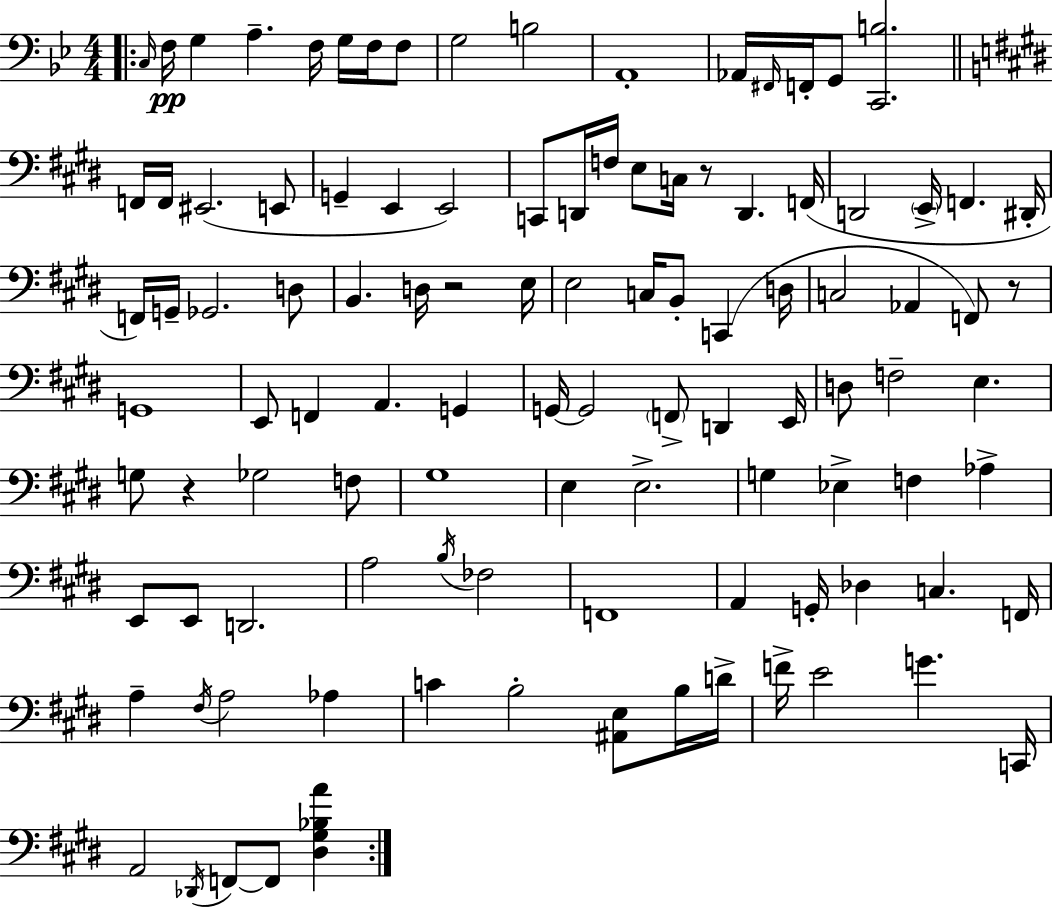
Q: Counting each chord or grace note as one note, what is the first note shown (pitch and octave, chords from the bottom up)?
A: C3